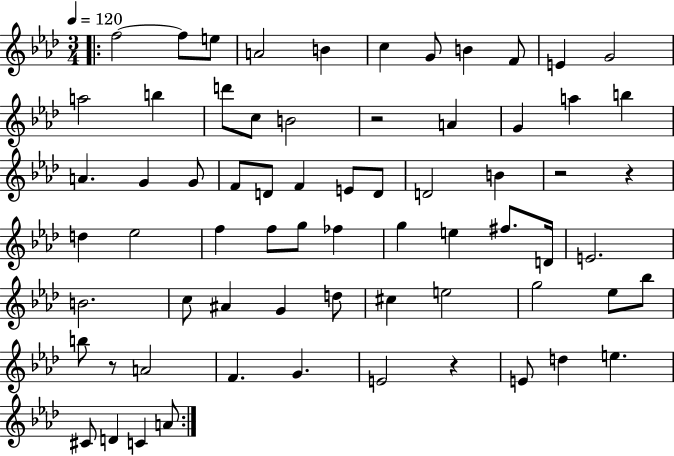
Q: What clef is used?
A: treble